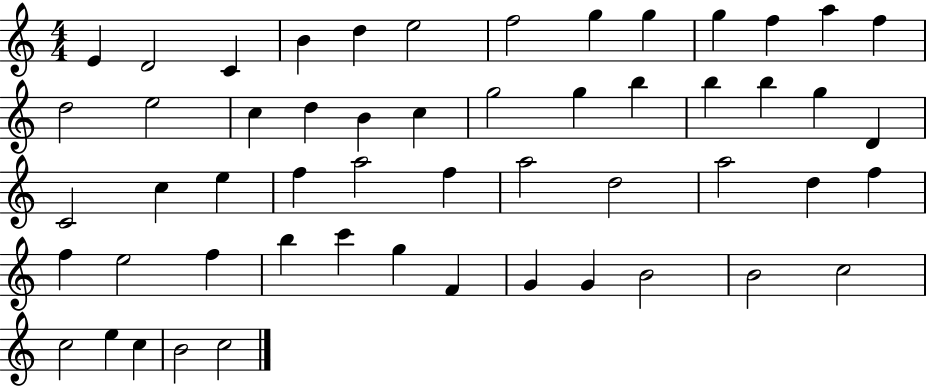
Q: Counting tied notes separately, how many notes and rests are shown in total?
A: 54